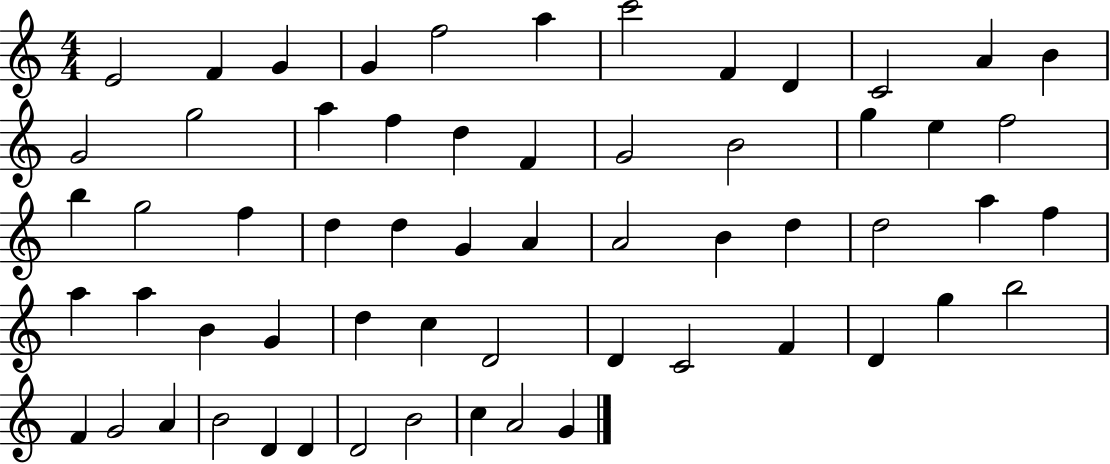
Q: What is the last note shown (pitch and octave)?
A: G4